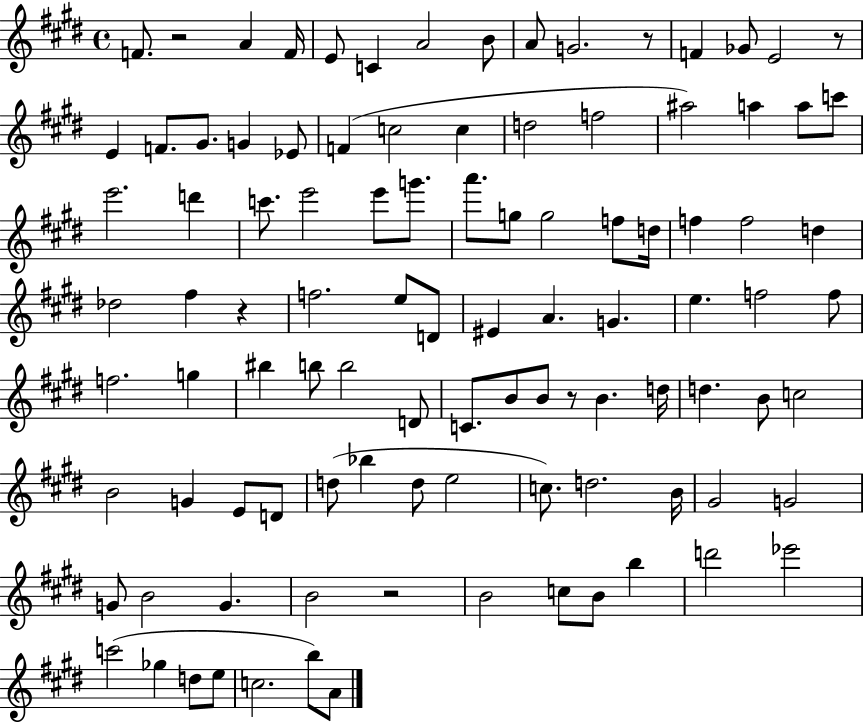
{
  \clef treble
  \time 4/4
  \defaultTimeSignature
  \key e \major
  f'8. r2 a'4 f'16 | e'8 c'4 a'2 b'8 | a'8 g'2. r8 | f'4 ges'8 e'2 r8 | \break e'4 f'8. gis'8. g'4 ees'8 | f'4( c''2 c''4 | d''2 f''2 | ais''2) a''4 a''8 c'''8 | \break e'''2. d'''4 | c'''8. e'''2 e'''8 g'''8. | a'''8. g''8 g''2 f''8 d''16 | f''4 f''2 d''4 | \break des''2 fis''4 r4 | f''2. e''8 d'8 | eis'4 a'4. g'4. | e''4. f''2 f''8 | \break f''2. g''4 | bis''4 b''8 b''2 d'8 | c'8. b'8 b'8 r8 b'4. d''16 | d''4. b'8 c''2 | \break b'2 g'4 e'8 d'8 | d''8( bes''4 d''8 e''2 | c''8.) d''2. b'16 | gis'2 g'2 | \break g'8 b'2 g'4. | b'2 r2 | b'2 c''8 b'8 b''4 | d'''2 ees'''2 | \break c'''2( ges''4 d''8 e''8 | c''2. b''8) a'8 | \bar "|."
}